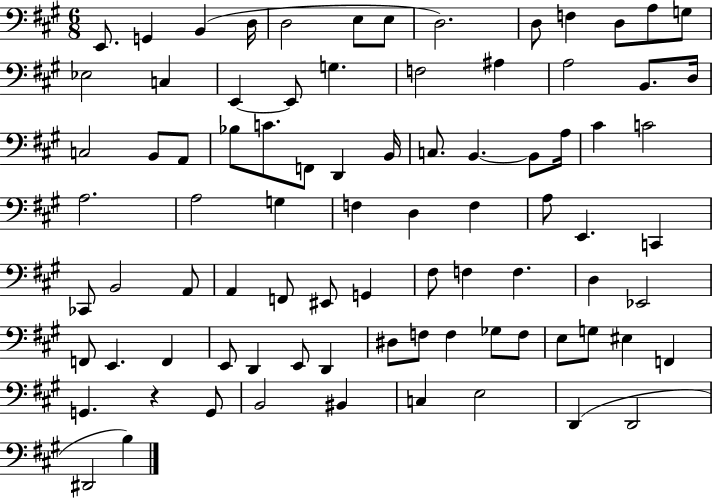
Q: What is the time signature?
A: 6/8